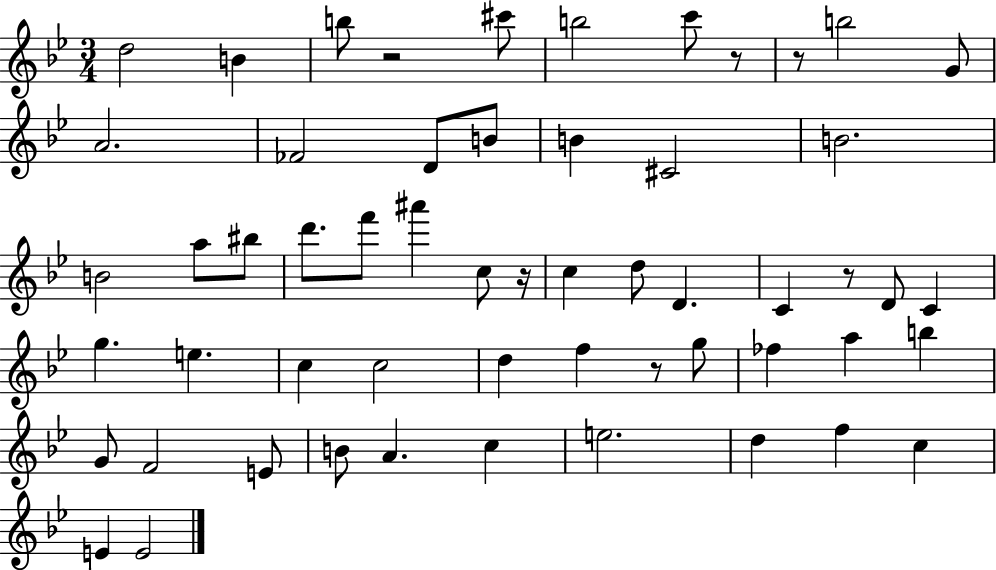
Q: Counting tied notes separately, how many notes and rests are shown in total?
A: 56